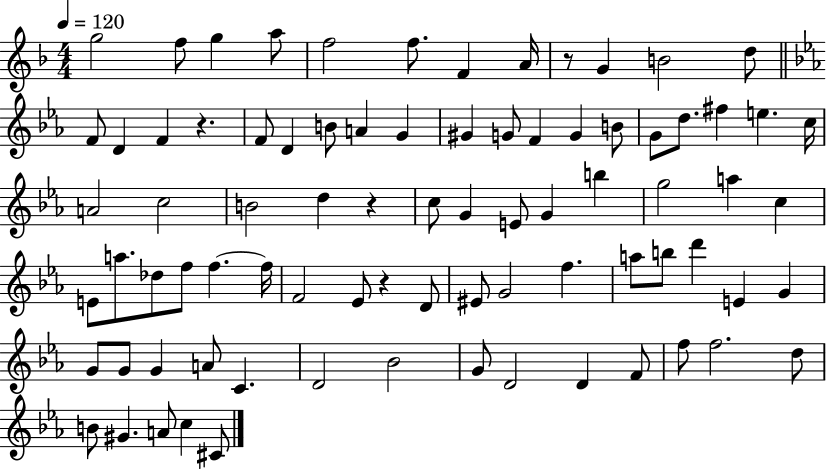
{
  \clef treble
  \numericTimeSignature
  \time 4/4
  \key f \major
  \tempo 4 = 120
  g''2 f''8 g''4 a''8 | f''2 f''8. f'4 a'16 | r8 g'4 b'2 d''8 | \bar "||" \break \key c \minor f'8 d'4 f'4 r4. | f'8 d'4 b'8 a'4 g'4 | gis'4 g'8 f'4 g'4 b'8 | g'8 d''8. fis''4 e''4. c''16 | \break a'2 c''2 | b'2 d''4 r4 | c''8 g'4 e'8 g'4 b''4 | g''2 a''4 c''4 | \break e'8 a''8. des''8 f''8 f''4.~ f''16 | f'2 ees'8 r4 d'8 | eis'8 g'2 f''4. | a''8 b''8 d'''4 e'4 g'4 | \break g'8 g'8 g'4 a'8 c'4. | d'2 bes'2 | g'8 d'2 d'4 f'8 | f''8 f''2. d''8 | \break b'8 gis'4. a'8 c''4 cis'8 | \bar "|."
}